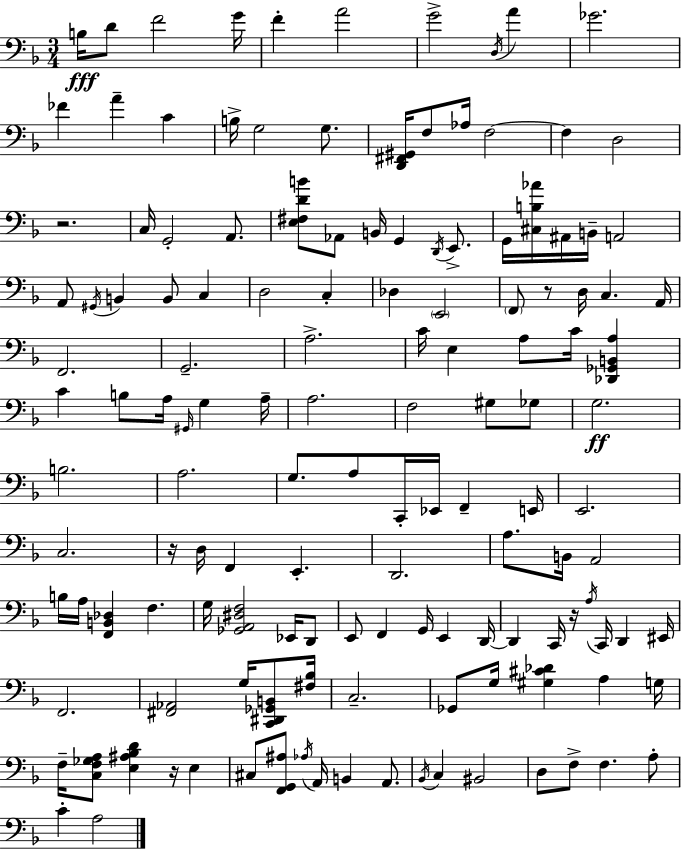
{
  \clef bass
  \numericTimeSignature
  \time 3/4
  \key d \minor
  b16\fff d'8 f'2 g'16 | f'4-. a'2 | g'2-> \acciaccatura { d16 } a'4 | ges'2. | \break fes'4 a'4-- c'4 | b16-> g2 g8. | <d, fis, gis,>16 f8 aes16 f2~ | f4 d2 | \break r2. | c16 g,2-. a,8. | <e fis d' b'>8 aes,8 b,16 g,4 \acciaccatura { d,16 } e,8.-> | g,16 <cis b aes'>16 ais,16 b,16-- a,2 | \break a,8 \acciaccatura { gis,16 } b,4 b,8 c4 | d2 c4-. | des4 \parenthesize e,2 | \parenthesize f,8 r8 d16 c4. a,16 | \break f,2. | g,2.-- | a2.-> | c'16 e4 a8 c'16 <des, ges, b, a>4 | \break c'4 b8 a16 \grace { gis,16 } g4 a16-- | a2. | f2 gis8 ges8 | g2.\ff | \break b2. | a2. | g8. a8 c,16-. ees,16 f,4-- e,16 | e,2. | \break c2. | r16 d16 f,4 e,4.-. | d,2. | a8. b,16 a,2 | \break b16 a16 <f, b, des>4 f4. | g16 <ges, a, dis f>2 ees,16 d,8 | e,8 f,4 g,16 e,4 d,16~ | d,4 c,16 r16 \acciaccatura { a16 } c,16 d,4 eis,16 | \break f,2. | <fis, aes,>2 g16 <c, dis, ges, b,>8 <fis bes>16 | c2.-- | ges,8 g16 <gis cis' des'>4 a4 g16 | \break f16-- <c f ges a>8 <e ais bes d'>4 r16 e4 | cis8 <f, g, ais>8 \acciaccatura { aes16 } a,16 b,4 a,8. | \acciaccatura { bes,16 } c4 bis,2 | d8 f8-> f4. a8-. | \break c'4-. a2 | \bar "|."
}